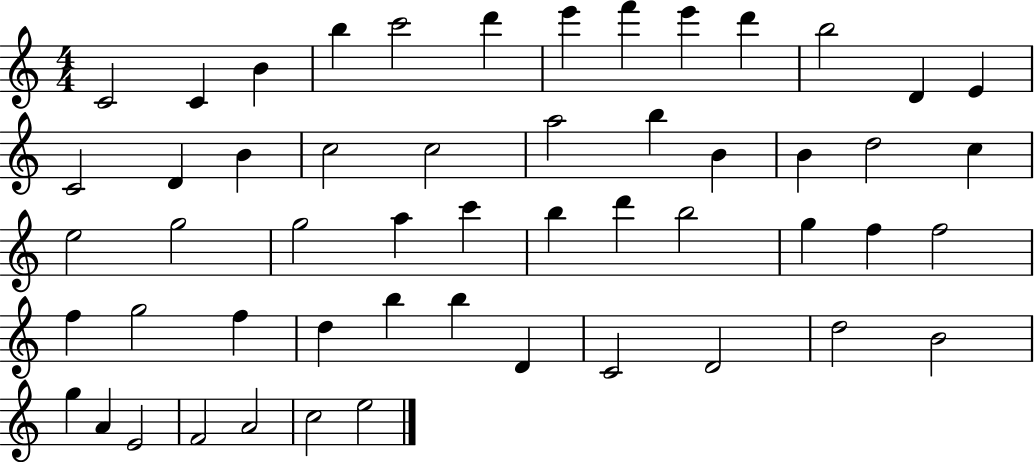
X:1
T:
M:4/4
L:1/8
K:C
C4 C2 B2 | b2 c'4 d'2 | e'2 f'2 e'2 d'2 | b4 D2 E2 |
C4 D2 B2 | c4 c4 | a4 b2 B2 | B2 d4 c2 |
e4 g4 | g4 a2 c'2 | b2 d'2 b4 | g2 f2 f4 |
f2 g4 f2 | d2 b2 b2 D2 | C4 D4 | d4 B4 |
g2 A2 E4 | F4 A4 | c4 e4 |]